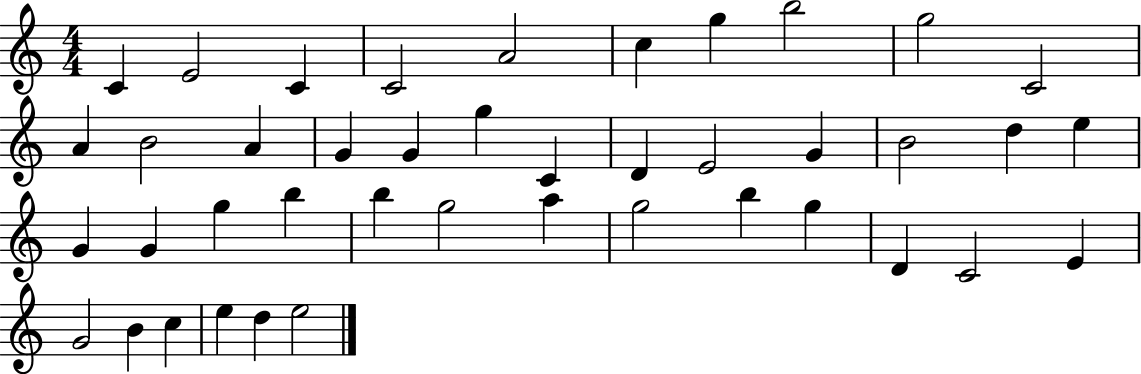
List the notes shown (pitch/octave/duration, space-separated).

C4/q E4/h C4/q C4/h A4/h C5/q G5/q B5/h G5/h C4/h A4/q B4/h A4/q G4/q G4/q G5/q C4/q D4/q E4/h G4/q B4/h D5/q E5/q G4/q G4/q G5/q B5/q B5/q G5/h A5/q G5/h B5/q G5/q D4/q C4/h E4/q G4/h B4/q C5/q E5/q D5/q E5/h